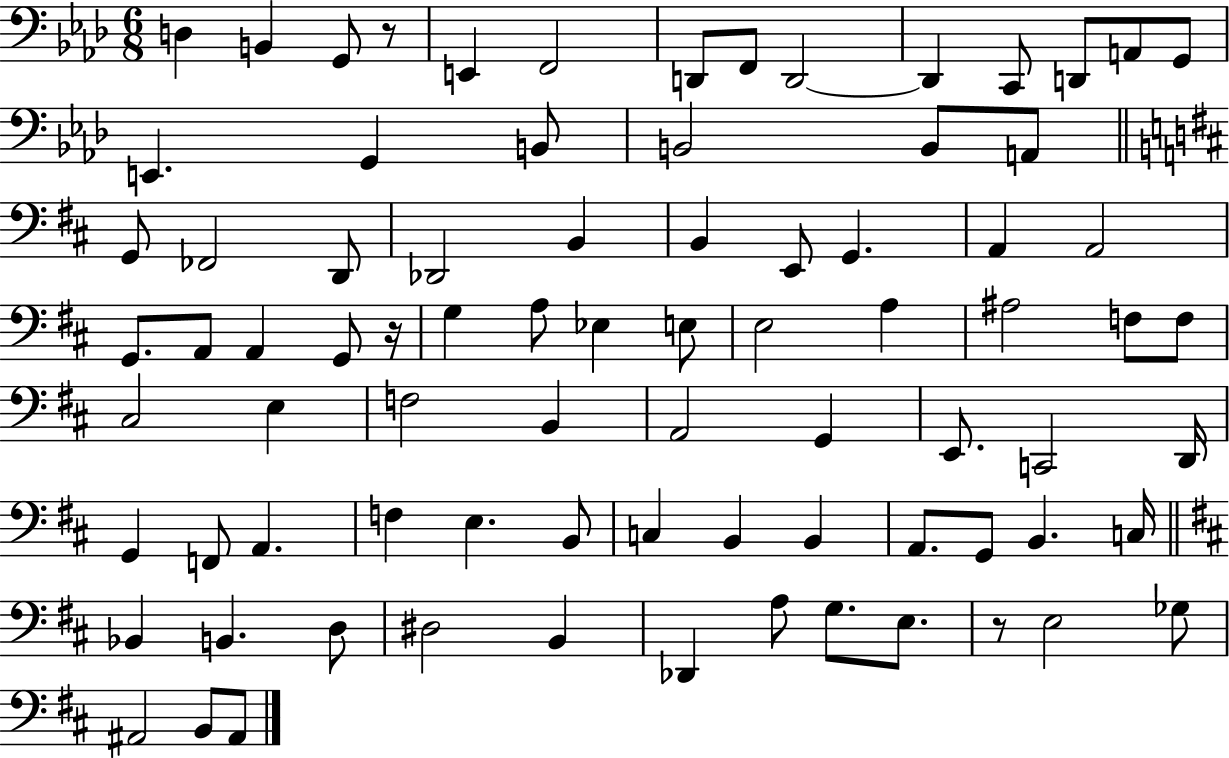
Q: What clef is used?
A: bass